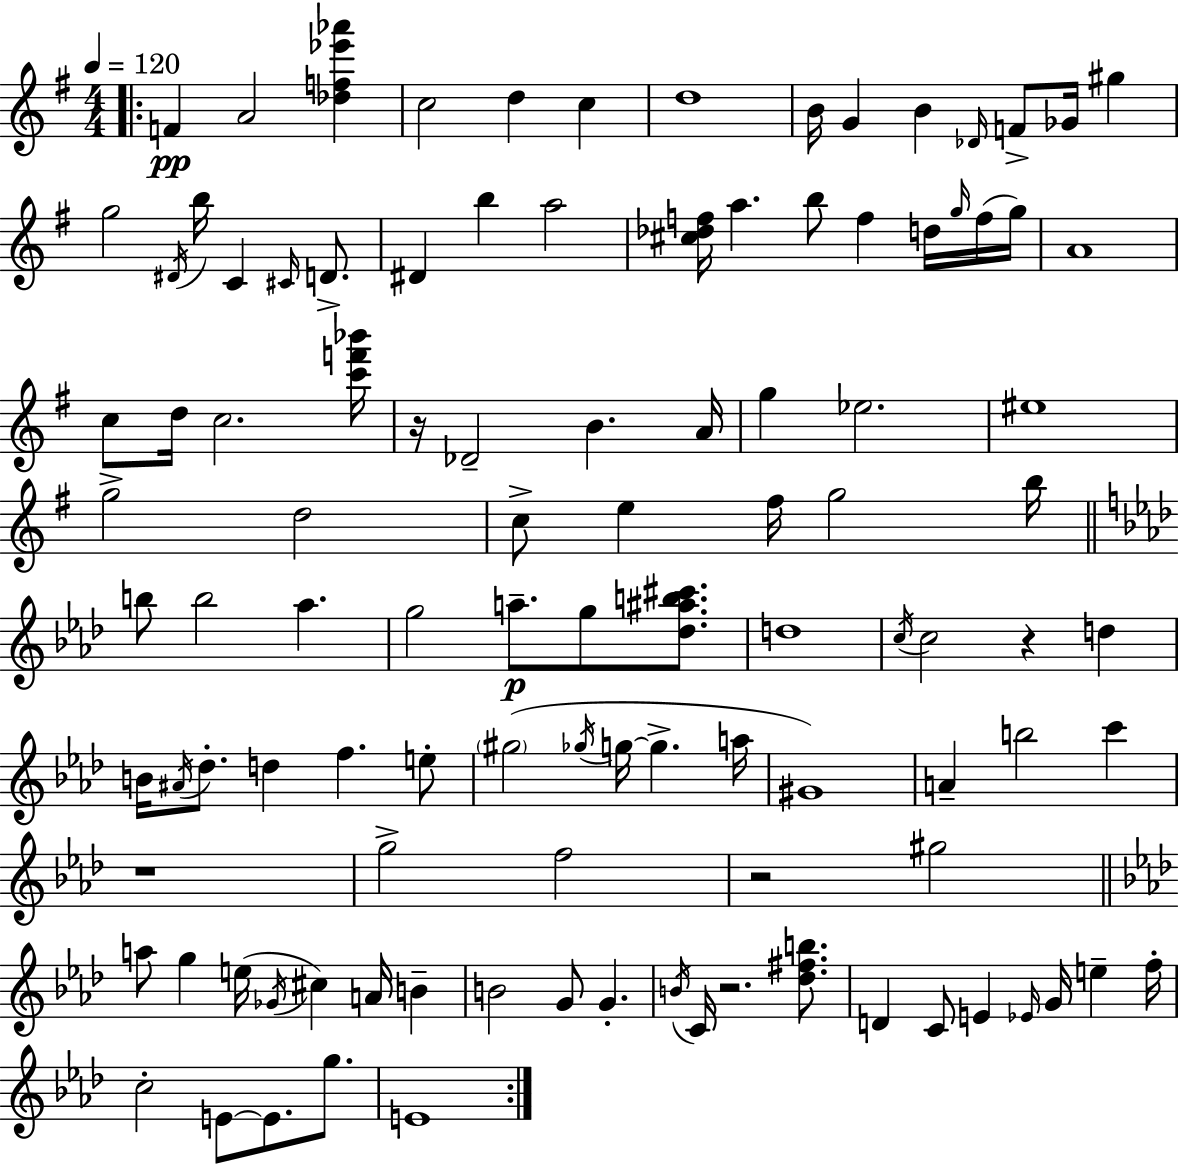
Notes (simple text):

F4/q A4/h [Db5,F5,Eb6,Ab6]/q C5/h D5/q C5/q D5/w B4/s G4/q B4/q {Db4/s} F4/e Gb4/s G#5/q G5/h {D#4/s} B5/s C4/q {C#4/s} D4/e. D#4/q B5/q A5/h [C#5,Db5,F5]/s A5/q. B5/e F5/q D5/s {G5/s} F5/s G5/s A4/w C5/e D5/s C5/h. [C6,F6,Bb6]/s R/s Db4/h B4/q. A4/s G5/q Eb5/h. E#5/w G5/h D5/h C5/e E5/q F#5/s G5/h B5/s B5/e B5/h Ab5/q. G5/h A5/e. G5/e [Db5,A#5,B5,C#6]/e. D5/w {C5/s} C5/h R/q D5/q B4/s {A#4/s} Db5/e. D5/q F5/q. E5/e G#5/h {Gb5/s} G5/s G5/q. A5/s G#4/w A4/q B5/h C6/q R/w G5/h F5/h R/h G#5/h A5/e G5/q E5/s {Gb4/s} C#5/q A4/s B4/q B4/h G4/e G4/q. {B4/s} C4/s R/h. [Db5,F#5,B5]/e. D4/q C4/e E4/q {Eb4/s} G4/s E5/q F5/s C5/h E4/e E4/e. G5/e. E4/w